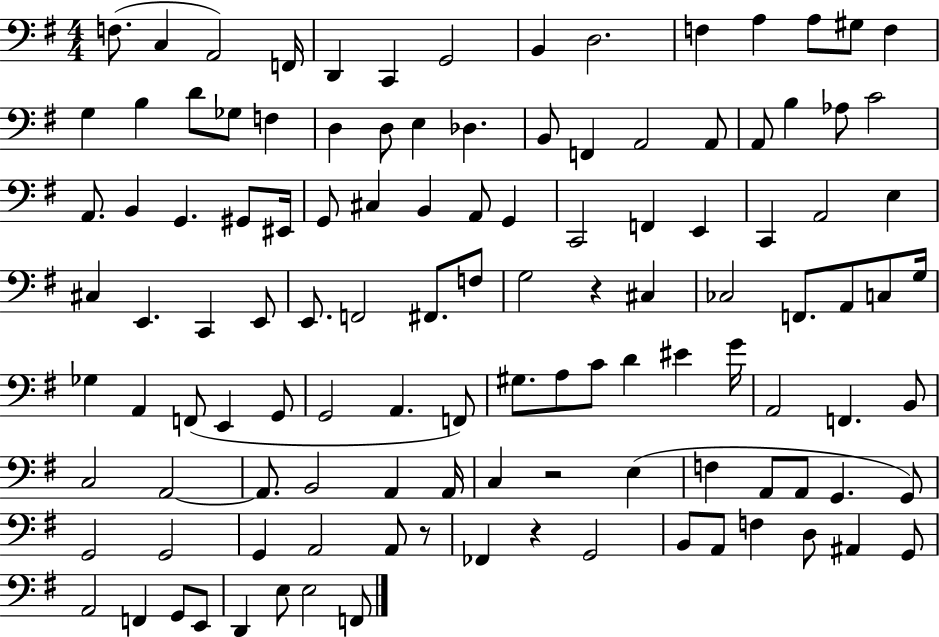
F3/e. C3/q A2/h F2/s D2/q C2/q G2/h B2/q D3/h. F3/q A3/q A3/e G#3/e F3/q G3/q B3/q D4/e Gb3/e F3/q D3/q D3/e E3/q Db3/q. B2/e F2/q A2/h A2/e A2/e B3/q Ab3/e C4/h A2/e. B2/q G2/q. G#2/e E#2/s G2/e C#3/q B2/q A2/e G2/q C2/h F2/q E2/q C2/q A2/h E3/q C#3/q E2/q. C2/q E2/e E2/e. F2/h F#2/e. F3/e G3/h R/q C#3/q Cb3/h F2/e. A2/e C3/e G3/s Gb3/q A2/q F2/e E2/q G2/e G2/h A2/q. F2/e G#3/e. A3/e C4/e D4/q E#4/q G4/s A2/h F2/q. B2/e C3/h A2/h A2/e. B2/h A2/q A2/s C3/q R/h E3/q F3/q A2/e A2/e G2/q. G2/e G2/h G2/h G2/q A2/h A2/e R/e Fb2/q R/q G2/h B2/e A2/e F3/q D3/e A#2/q G2/e A2/h F2/q G2/e E2/e D2/q E3/e E3/h F2/e